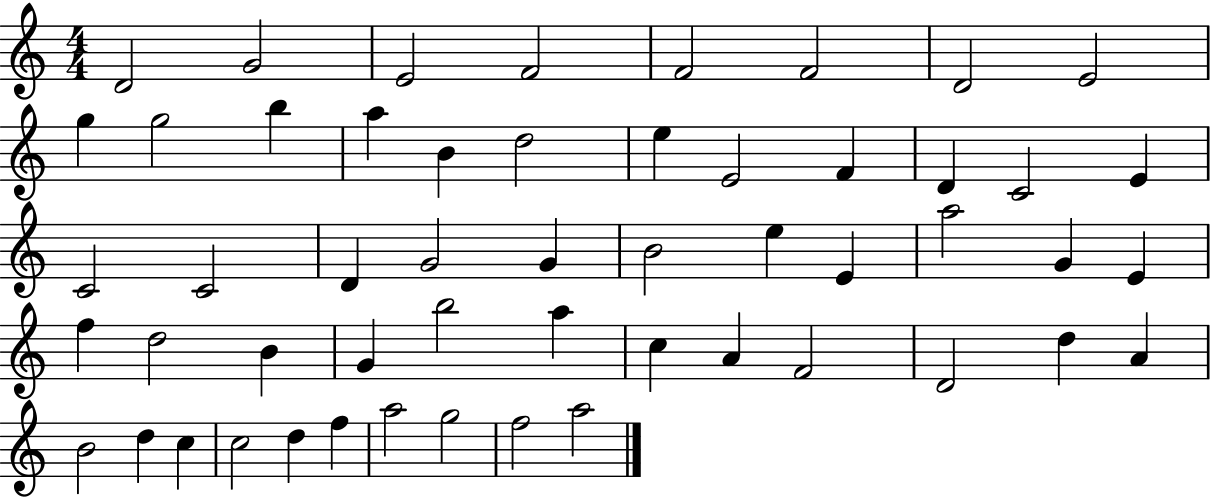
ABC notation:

X:1
T:
M:4/4
L:1/8
K:C
D4 G4 | E4 F4 | F4 F4 | D4 E4 |
g2 g4 b2 | a2 B2 d4 | e2 E4 F2 | D2 C4 E2 |
C4 C4 | D2 G4 G2 | B4 e2 E2 | a4 G2 E2 |
f2 d4 B2 | G2 b4 a2 | c2 A2 F4 | D4 d2 A2 |
B4 d2 c2 | c4 d2 f2 | a4 g4 | f4 a4 |]